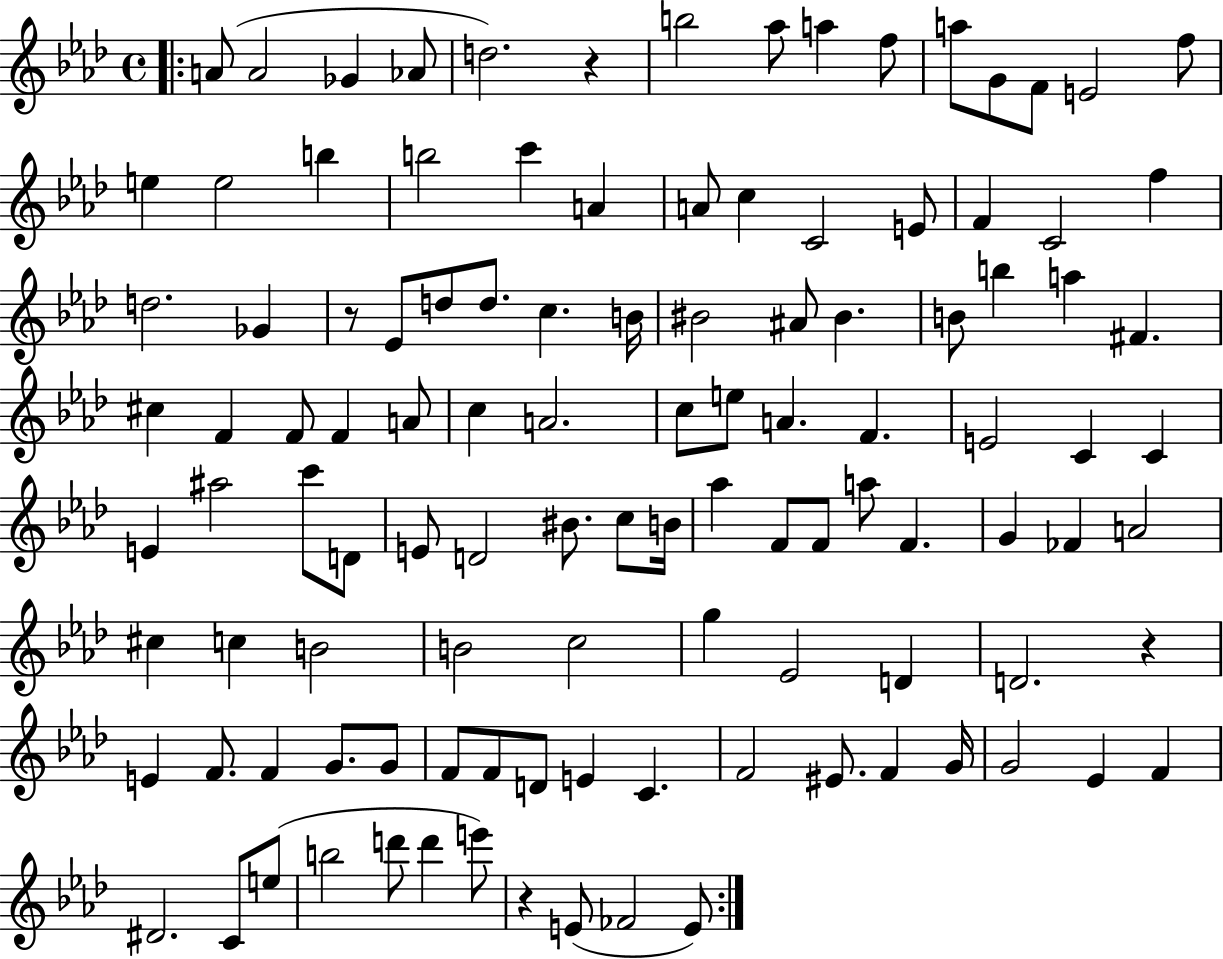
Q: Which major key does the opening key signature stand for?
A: Ab major